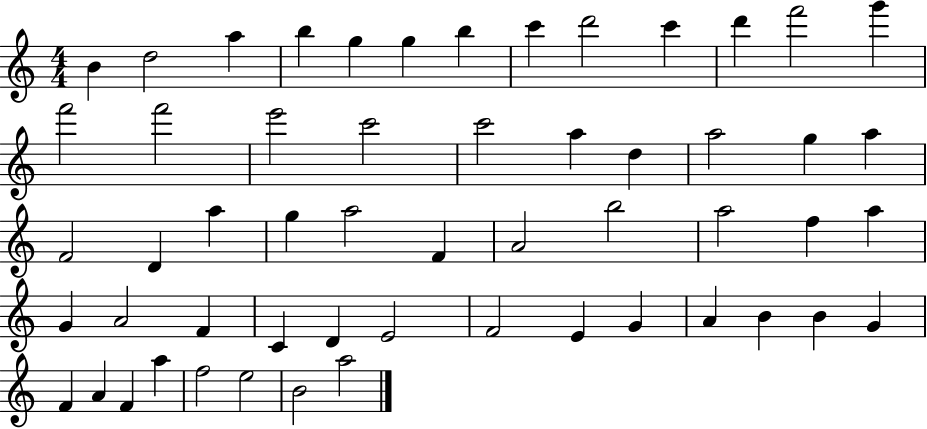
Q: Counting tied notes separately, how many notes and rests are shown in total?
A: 55